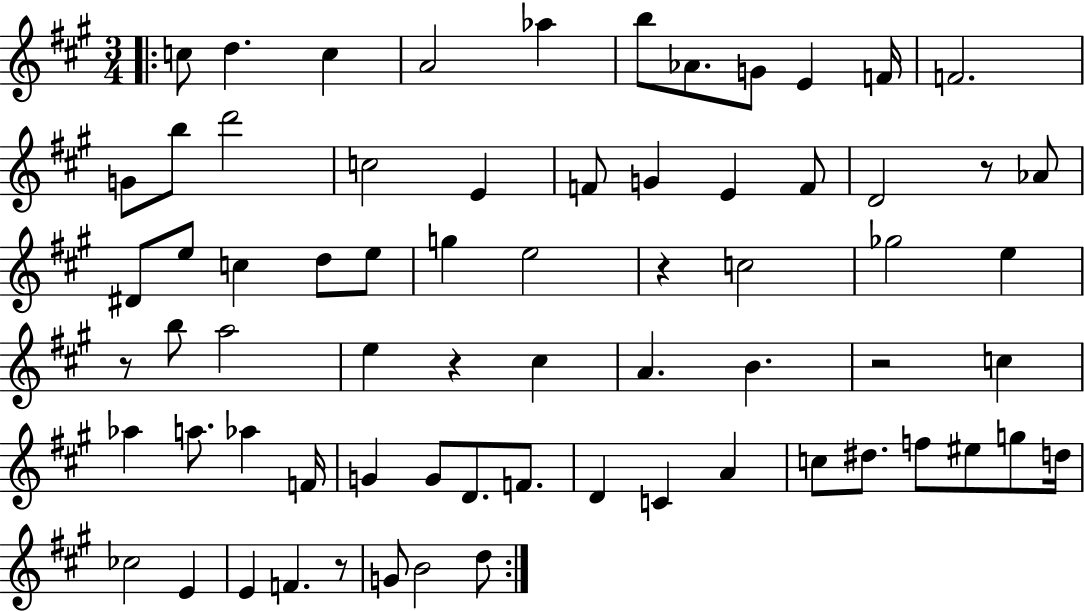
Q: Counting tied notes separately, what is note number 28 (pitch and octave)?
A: G5